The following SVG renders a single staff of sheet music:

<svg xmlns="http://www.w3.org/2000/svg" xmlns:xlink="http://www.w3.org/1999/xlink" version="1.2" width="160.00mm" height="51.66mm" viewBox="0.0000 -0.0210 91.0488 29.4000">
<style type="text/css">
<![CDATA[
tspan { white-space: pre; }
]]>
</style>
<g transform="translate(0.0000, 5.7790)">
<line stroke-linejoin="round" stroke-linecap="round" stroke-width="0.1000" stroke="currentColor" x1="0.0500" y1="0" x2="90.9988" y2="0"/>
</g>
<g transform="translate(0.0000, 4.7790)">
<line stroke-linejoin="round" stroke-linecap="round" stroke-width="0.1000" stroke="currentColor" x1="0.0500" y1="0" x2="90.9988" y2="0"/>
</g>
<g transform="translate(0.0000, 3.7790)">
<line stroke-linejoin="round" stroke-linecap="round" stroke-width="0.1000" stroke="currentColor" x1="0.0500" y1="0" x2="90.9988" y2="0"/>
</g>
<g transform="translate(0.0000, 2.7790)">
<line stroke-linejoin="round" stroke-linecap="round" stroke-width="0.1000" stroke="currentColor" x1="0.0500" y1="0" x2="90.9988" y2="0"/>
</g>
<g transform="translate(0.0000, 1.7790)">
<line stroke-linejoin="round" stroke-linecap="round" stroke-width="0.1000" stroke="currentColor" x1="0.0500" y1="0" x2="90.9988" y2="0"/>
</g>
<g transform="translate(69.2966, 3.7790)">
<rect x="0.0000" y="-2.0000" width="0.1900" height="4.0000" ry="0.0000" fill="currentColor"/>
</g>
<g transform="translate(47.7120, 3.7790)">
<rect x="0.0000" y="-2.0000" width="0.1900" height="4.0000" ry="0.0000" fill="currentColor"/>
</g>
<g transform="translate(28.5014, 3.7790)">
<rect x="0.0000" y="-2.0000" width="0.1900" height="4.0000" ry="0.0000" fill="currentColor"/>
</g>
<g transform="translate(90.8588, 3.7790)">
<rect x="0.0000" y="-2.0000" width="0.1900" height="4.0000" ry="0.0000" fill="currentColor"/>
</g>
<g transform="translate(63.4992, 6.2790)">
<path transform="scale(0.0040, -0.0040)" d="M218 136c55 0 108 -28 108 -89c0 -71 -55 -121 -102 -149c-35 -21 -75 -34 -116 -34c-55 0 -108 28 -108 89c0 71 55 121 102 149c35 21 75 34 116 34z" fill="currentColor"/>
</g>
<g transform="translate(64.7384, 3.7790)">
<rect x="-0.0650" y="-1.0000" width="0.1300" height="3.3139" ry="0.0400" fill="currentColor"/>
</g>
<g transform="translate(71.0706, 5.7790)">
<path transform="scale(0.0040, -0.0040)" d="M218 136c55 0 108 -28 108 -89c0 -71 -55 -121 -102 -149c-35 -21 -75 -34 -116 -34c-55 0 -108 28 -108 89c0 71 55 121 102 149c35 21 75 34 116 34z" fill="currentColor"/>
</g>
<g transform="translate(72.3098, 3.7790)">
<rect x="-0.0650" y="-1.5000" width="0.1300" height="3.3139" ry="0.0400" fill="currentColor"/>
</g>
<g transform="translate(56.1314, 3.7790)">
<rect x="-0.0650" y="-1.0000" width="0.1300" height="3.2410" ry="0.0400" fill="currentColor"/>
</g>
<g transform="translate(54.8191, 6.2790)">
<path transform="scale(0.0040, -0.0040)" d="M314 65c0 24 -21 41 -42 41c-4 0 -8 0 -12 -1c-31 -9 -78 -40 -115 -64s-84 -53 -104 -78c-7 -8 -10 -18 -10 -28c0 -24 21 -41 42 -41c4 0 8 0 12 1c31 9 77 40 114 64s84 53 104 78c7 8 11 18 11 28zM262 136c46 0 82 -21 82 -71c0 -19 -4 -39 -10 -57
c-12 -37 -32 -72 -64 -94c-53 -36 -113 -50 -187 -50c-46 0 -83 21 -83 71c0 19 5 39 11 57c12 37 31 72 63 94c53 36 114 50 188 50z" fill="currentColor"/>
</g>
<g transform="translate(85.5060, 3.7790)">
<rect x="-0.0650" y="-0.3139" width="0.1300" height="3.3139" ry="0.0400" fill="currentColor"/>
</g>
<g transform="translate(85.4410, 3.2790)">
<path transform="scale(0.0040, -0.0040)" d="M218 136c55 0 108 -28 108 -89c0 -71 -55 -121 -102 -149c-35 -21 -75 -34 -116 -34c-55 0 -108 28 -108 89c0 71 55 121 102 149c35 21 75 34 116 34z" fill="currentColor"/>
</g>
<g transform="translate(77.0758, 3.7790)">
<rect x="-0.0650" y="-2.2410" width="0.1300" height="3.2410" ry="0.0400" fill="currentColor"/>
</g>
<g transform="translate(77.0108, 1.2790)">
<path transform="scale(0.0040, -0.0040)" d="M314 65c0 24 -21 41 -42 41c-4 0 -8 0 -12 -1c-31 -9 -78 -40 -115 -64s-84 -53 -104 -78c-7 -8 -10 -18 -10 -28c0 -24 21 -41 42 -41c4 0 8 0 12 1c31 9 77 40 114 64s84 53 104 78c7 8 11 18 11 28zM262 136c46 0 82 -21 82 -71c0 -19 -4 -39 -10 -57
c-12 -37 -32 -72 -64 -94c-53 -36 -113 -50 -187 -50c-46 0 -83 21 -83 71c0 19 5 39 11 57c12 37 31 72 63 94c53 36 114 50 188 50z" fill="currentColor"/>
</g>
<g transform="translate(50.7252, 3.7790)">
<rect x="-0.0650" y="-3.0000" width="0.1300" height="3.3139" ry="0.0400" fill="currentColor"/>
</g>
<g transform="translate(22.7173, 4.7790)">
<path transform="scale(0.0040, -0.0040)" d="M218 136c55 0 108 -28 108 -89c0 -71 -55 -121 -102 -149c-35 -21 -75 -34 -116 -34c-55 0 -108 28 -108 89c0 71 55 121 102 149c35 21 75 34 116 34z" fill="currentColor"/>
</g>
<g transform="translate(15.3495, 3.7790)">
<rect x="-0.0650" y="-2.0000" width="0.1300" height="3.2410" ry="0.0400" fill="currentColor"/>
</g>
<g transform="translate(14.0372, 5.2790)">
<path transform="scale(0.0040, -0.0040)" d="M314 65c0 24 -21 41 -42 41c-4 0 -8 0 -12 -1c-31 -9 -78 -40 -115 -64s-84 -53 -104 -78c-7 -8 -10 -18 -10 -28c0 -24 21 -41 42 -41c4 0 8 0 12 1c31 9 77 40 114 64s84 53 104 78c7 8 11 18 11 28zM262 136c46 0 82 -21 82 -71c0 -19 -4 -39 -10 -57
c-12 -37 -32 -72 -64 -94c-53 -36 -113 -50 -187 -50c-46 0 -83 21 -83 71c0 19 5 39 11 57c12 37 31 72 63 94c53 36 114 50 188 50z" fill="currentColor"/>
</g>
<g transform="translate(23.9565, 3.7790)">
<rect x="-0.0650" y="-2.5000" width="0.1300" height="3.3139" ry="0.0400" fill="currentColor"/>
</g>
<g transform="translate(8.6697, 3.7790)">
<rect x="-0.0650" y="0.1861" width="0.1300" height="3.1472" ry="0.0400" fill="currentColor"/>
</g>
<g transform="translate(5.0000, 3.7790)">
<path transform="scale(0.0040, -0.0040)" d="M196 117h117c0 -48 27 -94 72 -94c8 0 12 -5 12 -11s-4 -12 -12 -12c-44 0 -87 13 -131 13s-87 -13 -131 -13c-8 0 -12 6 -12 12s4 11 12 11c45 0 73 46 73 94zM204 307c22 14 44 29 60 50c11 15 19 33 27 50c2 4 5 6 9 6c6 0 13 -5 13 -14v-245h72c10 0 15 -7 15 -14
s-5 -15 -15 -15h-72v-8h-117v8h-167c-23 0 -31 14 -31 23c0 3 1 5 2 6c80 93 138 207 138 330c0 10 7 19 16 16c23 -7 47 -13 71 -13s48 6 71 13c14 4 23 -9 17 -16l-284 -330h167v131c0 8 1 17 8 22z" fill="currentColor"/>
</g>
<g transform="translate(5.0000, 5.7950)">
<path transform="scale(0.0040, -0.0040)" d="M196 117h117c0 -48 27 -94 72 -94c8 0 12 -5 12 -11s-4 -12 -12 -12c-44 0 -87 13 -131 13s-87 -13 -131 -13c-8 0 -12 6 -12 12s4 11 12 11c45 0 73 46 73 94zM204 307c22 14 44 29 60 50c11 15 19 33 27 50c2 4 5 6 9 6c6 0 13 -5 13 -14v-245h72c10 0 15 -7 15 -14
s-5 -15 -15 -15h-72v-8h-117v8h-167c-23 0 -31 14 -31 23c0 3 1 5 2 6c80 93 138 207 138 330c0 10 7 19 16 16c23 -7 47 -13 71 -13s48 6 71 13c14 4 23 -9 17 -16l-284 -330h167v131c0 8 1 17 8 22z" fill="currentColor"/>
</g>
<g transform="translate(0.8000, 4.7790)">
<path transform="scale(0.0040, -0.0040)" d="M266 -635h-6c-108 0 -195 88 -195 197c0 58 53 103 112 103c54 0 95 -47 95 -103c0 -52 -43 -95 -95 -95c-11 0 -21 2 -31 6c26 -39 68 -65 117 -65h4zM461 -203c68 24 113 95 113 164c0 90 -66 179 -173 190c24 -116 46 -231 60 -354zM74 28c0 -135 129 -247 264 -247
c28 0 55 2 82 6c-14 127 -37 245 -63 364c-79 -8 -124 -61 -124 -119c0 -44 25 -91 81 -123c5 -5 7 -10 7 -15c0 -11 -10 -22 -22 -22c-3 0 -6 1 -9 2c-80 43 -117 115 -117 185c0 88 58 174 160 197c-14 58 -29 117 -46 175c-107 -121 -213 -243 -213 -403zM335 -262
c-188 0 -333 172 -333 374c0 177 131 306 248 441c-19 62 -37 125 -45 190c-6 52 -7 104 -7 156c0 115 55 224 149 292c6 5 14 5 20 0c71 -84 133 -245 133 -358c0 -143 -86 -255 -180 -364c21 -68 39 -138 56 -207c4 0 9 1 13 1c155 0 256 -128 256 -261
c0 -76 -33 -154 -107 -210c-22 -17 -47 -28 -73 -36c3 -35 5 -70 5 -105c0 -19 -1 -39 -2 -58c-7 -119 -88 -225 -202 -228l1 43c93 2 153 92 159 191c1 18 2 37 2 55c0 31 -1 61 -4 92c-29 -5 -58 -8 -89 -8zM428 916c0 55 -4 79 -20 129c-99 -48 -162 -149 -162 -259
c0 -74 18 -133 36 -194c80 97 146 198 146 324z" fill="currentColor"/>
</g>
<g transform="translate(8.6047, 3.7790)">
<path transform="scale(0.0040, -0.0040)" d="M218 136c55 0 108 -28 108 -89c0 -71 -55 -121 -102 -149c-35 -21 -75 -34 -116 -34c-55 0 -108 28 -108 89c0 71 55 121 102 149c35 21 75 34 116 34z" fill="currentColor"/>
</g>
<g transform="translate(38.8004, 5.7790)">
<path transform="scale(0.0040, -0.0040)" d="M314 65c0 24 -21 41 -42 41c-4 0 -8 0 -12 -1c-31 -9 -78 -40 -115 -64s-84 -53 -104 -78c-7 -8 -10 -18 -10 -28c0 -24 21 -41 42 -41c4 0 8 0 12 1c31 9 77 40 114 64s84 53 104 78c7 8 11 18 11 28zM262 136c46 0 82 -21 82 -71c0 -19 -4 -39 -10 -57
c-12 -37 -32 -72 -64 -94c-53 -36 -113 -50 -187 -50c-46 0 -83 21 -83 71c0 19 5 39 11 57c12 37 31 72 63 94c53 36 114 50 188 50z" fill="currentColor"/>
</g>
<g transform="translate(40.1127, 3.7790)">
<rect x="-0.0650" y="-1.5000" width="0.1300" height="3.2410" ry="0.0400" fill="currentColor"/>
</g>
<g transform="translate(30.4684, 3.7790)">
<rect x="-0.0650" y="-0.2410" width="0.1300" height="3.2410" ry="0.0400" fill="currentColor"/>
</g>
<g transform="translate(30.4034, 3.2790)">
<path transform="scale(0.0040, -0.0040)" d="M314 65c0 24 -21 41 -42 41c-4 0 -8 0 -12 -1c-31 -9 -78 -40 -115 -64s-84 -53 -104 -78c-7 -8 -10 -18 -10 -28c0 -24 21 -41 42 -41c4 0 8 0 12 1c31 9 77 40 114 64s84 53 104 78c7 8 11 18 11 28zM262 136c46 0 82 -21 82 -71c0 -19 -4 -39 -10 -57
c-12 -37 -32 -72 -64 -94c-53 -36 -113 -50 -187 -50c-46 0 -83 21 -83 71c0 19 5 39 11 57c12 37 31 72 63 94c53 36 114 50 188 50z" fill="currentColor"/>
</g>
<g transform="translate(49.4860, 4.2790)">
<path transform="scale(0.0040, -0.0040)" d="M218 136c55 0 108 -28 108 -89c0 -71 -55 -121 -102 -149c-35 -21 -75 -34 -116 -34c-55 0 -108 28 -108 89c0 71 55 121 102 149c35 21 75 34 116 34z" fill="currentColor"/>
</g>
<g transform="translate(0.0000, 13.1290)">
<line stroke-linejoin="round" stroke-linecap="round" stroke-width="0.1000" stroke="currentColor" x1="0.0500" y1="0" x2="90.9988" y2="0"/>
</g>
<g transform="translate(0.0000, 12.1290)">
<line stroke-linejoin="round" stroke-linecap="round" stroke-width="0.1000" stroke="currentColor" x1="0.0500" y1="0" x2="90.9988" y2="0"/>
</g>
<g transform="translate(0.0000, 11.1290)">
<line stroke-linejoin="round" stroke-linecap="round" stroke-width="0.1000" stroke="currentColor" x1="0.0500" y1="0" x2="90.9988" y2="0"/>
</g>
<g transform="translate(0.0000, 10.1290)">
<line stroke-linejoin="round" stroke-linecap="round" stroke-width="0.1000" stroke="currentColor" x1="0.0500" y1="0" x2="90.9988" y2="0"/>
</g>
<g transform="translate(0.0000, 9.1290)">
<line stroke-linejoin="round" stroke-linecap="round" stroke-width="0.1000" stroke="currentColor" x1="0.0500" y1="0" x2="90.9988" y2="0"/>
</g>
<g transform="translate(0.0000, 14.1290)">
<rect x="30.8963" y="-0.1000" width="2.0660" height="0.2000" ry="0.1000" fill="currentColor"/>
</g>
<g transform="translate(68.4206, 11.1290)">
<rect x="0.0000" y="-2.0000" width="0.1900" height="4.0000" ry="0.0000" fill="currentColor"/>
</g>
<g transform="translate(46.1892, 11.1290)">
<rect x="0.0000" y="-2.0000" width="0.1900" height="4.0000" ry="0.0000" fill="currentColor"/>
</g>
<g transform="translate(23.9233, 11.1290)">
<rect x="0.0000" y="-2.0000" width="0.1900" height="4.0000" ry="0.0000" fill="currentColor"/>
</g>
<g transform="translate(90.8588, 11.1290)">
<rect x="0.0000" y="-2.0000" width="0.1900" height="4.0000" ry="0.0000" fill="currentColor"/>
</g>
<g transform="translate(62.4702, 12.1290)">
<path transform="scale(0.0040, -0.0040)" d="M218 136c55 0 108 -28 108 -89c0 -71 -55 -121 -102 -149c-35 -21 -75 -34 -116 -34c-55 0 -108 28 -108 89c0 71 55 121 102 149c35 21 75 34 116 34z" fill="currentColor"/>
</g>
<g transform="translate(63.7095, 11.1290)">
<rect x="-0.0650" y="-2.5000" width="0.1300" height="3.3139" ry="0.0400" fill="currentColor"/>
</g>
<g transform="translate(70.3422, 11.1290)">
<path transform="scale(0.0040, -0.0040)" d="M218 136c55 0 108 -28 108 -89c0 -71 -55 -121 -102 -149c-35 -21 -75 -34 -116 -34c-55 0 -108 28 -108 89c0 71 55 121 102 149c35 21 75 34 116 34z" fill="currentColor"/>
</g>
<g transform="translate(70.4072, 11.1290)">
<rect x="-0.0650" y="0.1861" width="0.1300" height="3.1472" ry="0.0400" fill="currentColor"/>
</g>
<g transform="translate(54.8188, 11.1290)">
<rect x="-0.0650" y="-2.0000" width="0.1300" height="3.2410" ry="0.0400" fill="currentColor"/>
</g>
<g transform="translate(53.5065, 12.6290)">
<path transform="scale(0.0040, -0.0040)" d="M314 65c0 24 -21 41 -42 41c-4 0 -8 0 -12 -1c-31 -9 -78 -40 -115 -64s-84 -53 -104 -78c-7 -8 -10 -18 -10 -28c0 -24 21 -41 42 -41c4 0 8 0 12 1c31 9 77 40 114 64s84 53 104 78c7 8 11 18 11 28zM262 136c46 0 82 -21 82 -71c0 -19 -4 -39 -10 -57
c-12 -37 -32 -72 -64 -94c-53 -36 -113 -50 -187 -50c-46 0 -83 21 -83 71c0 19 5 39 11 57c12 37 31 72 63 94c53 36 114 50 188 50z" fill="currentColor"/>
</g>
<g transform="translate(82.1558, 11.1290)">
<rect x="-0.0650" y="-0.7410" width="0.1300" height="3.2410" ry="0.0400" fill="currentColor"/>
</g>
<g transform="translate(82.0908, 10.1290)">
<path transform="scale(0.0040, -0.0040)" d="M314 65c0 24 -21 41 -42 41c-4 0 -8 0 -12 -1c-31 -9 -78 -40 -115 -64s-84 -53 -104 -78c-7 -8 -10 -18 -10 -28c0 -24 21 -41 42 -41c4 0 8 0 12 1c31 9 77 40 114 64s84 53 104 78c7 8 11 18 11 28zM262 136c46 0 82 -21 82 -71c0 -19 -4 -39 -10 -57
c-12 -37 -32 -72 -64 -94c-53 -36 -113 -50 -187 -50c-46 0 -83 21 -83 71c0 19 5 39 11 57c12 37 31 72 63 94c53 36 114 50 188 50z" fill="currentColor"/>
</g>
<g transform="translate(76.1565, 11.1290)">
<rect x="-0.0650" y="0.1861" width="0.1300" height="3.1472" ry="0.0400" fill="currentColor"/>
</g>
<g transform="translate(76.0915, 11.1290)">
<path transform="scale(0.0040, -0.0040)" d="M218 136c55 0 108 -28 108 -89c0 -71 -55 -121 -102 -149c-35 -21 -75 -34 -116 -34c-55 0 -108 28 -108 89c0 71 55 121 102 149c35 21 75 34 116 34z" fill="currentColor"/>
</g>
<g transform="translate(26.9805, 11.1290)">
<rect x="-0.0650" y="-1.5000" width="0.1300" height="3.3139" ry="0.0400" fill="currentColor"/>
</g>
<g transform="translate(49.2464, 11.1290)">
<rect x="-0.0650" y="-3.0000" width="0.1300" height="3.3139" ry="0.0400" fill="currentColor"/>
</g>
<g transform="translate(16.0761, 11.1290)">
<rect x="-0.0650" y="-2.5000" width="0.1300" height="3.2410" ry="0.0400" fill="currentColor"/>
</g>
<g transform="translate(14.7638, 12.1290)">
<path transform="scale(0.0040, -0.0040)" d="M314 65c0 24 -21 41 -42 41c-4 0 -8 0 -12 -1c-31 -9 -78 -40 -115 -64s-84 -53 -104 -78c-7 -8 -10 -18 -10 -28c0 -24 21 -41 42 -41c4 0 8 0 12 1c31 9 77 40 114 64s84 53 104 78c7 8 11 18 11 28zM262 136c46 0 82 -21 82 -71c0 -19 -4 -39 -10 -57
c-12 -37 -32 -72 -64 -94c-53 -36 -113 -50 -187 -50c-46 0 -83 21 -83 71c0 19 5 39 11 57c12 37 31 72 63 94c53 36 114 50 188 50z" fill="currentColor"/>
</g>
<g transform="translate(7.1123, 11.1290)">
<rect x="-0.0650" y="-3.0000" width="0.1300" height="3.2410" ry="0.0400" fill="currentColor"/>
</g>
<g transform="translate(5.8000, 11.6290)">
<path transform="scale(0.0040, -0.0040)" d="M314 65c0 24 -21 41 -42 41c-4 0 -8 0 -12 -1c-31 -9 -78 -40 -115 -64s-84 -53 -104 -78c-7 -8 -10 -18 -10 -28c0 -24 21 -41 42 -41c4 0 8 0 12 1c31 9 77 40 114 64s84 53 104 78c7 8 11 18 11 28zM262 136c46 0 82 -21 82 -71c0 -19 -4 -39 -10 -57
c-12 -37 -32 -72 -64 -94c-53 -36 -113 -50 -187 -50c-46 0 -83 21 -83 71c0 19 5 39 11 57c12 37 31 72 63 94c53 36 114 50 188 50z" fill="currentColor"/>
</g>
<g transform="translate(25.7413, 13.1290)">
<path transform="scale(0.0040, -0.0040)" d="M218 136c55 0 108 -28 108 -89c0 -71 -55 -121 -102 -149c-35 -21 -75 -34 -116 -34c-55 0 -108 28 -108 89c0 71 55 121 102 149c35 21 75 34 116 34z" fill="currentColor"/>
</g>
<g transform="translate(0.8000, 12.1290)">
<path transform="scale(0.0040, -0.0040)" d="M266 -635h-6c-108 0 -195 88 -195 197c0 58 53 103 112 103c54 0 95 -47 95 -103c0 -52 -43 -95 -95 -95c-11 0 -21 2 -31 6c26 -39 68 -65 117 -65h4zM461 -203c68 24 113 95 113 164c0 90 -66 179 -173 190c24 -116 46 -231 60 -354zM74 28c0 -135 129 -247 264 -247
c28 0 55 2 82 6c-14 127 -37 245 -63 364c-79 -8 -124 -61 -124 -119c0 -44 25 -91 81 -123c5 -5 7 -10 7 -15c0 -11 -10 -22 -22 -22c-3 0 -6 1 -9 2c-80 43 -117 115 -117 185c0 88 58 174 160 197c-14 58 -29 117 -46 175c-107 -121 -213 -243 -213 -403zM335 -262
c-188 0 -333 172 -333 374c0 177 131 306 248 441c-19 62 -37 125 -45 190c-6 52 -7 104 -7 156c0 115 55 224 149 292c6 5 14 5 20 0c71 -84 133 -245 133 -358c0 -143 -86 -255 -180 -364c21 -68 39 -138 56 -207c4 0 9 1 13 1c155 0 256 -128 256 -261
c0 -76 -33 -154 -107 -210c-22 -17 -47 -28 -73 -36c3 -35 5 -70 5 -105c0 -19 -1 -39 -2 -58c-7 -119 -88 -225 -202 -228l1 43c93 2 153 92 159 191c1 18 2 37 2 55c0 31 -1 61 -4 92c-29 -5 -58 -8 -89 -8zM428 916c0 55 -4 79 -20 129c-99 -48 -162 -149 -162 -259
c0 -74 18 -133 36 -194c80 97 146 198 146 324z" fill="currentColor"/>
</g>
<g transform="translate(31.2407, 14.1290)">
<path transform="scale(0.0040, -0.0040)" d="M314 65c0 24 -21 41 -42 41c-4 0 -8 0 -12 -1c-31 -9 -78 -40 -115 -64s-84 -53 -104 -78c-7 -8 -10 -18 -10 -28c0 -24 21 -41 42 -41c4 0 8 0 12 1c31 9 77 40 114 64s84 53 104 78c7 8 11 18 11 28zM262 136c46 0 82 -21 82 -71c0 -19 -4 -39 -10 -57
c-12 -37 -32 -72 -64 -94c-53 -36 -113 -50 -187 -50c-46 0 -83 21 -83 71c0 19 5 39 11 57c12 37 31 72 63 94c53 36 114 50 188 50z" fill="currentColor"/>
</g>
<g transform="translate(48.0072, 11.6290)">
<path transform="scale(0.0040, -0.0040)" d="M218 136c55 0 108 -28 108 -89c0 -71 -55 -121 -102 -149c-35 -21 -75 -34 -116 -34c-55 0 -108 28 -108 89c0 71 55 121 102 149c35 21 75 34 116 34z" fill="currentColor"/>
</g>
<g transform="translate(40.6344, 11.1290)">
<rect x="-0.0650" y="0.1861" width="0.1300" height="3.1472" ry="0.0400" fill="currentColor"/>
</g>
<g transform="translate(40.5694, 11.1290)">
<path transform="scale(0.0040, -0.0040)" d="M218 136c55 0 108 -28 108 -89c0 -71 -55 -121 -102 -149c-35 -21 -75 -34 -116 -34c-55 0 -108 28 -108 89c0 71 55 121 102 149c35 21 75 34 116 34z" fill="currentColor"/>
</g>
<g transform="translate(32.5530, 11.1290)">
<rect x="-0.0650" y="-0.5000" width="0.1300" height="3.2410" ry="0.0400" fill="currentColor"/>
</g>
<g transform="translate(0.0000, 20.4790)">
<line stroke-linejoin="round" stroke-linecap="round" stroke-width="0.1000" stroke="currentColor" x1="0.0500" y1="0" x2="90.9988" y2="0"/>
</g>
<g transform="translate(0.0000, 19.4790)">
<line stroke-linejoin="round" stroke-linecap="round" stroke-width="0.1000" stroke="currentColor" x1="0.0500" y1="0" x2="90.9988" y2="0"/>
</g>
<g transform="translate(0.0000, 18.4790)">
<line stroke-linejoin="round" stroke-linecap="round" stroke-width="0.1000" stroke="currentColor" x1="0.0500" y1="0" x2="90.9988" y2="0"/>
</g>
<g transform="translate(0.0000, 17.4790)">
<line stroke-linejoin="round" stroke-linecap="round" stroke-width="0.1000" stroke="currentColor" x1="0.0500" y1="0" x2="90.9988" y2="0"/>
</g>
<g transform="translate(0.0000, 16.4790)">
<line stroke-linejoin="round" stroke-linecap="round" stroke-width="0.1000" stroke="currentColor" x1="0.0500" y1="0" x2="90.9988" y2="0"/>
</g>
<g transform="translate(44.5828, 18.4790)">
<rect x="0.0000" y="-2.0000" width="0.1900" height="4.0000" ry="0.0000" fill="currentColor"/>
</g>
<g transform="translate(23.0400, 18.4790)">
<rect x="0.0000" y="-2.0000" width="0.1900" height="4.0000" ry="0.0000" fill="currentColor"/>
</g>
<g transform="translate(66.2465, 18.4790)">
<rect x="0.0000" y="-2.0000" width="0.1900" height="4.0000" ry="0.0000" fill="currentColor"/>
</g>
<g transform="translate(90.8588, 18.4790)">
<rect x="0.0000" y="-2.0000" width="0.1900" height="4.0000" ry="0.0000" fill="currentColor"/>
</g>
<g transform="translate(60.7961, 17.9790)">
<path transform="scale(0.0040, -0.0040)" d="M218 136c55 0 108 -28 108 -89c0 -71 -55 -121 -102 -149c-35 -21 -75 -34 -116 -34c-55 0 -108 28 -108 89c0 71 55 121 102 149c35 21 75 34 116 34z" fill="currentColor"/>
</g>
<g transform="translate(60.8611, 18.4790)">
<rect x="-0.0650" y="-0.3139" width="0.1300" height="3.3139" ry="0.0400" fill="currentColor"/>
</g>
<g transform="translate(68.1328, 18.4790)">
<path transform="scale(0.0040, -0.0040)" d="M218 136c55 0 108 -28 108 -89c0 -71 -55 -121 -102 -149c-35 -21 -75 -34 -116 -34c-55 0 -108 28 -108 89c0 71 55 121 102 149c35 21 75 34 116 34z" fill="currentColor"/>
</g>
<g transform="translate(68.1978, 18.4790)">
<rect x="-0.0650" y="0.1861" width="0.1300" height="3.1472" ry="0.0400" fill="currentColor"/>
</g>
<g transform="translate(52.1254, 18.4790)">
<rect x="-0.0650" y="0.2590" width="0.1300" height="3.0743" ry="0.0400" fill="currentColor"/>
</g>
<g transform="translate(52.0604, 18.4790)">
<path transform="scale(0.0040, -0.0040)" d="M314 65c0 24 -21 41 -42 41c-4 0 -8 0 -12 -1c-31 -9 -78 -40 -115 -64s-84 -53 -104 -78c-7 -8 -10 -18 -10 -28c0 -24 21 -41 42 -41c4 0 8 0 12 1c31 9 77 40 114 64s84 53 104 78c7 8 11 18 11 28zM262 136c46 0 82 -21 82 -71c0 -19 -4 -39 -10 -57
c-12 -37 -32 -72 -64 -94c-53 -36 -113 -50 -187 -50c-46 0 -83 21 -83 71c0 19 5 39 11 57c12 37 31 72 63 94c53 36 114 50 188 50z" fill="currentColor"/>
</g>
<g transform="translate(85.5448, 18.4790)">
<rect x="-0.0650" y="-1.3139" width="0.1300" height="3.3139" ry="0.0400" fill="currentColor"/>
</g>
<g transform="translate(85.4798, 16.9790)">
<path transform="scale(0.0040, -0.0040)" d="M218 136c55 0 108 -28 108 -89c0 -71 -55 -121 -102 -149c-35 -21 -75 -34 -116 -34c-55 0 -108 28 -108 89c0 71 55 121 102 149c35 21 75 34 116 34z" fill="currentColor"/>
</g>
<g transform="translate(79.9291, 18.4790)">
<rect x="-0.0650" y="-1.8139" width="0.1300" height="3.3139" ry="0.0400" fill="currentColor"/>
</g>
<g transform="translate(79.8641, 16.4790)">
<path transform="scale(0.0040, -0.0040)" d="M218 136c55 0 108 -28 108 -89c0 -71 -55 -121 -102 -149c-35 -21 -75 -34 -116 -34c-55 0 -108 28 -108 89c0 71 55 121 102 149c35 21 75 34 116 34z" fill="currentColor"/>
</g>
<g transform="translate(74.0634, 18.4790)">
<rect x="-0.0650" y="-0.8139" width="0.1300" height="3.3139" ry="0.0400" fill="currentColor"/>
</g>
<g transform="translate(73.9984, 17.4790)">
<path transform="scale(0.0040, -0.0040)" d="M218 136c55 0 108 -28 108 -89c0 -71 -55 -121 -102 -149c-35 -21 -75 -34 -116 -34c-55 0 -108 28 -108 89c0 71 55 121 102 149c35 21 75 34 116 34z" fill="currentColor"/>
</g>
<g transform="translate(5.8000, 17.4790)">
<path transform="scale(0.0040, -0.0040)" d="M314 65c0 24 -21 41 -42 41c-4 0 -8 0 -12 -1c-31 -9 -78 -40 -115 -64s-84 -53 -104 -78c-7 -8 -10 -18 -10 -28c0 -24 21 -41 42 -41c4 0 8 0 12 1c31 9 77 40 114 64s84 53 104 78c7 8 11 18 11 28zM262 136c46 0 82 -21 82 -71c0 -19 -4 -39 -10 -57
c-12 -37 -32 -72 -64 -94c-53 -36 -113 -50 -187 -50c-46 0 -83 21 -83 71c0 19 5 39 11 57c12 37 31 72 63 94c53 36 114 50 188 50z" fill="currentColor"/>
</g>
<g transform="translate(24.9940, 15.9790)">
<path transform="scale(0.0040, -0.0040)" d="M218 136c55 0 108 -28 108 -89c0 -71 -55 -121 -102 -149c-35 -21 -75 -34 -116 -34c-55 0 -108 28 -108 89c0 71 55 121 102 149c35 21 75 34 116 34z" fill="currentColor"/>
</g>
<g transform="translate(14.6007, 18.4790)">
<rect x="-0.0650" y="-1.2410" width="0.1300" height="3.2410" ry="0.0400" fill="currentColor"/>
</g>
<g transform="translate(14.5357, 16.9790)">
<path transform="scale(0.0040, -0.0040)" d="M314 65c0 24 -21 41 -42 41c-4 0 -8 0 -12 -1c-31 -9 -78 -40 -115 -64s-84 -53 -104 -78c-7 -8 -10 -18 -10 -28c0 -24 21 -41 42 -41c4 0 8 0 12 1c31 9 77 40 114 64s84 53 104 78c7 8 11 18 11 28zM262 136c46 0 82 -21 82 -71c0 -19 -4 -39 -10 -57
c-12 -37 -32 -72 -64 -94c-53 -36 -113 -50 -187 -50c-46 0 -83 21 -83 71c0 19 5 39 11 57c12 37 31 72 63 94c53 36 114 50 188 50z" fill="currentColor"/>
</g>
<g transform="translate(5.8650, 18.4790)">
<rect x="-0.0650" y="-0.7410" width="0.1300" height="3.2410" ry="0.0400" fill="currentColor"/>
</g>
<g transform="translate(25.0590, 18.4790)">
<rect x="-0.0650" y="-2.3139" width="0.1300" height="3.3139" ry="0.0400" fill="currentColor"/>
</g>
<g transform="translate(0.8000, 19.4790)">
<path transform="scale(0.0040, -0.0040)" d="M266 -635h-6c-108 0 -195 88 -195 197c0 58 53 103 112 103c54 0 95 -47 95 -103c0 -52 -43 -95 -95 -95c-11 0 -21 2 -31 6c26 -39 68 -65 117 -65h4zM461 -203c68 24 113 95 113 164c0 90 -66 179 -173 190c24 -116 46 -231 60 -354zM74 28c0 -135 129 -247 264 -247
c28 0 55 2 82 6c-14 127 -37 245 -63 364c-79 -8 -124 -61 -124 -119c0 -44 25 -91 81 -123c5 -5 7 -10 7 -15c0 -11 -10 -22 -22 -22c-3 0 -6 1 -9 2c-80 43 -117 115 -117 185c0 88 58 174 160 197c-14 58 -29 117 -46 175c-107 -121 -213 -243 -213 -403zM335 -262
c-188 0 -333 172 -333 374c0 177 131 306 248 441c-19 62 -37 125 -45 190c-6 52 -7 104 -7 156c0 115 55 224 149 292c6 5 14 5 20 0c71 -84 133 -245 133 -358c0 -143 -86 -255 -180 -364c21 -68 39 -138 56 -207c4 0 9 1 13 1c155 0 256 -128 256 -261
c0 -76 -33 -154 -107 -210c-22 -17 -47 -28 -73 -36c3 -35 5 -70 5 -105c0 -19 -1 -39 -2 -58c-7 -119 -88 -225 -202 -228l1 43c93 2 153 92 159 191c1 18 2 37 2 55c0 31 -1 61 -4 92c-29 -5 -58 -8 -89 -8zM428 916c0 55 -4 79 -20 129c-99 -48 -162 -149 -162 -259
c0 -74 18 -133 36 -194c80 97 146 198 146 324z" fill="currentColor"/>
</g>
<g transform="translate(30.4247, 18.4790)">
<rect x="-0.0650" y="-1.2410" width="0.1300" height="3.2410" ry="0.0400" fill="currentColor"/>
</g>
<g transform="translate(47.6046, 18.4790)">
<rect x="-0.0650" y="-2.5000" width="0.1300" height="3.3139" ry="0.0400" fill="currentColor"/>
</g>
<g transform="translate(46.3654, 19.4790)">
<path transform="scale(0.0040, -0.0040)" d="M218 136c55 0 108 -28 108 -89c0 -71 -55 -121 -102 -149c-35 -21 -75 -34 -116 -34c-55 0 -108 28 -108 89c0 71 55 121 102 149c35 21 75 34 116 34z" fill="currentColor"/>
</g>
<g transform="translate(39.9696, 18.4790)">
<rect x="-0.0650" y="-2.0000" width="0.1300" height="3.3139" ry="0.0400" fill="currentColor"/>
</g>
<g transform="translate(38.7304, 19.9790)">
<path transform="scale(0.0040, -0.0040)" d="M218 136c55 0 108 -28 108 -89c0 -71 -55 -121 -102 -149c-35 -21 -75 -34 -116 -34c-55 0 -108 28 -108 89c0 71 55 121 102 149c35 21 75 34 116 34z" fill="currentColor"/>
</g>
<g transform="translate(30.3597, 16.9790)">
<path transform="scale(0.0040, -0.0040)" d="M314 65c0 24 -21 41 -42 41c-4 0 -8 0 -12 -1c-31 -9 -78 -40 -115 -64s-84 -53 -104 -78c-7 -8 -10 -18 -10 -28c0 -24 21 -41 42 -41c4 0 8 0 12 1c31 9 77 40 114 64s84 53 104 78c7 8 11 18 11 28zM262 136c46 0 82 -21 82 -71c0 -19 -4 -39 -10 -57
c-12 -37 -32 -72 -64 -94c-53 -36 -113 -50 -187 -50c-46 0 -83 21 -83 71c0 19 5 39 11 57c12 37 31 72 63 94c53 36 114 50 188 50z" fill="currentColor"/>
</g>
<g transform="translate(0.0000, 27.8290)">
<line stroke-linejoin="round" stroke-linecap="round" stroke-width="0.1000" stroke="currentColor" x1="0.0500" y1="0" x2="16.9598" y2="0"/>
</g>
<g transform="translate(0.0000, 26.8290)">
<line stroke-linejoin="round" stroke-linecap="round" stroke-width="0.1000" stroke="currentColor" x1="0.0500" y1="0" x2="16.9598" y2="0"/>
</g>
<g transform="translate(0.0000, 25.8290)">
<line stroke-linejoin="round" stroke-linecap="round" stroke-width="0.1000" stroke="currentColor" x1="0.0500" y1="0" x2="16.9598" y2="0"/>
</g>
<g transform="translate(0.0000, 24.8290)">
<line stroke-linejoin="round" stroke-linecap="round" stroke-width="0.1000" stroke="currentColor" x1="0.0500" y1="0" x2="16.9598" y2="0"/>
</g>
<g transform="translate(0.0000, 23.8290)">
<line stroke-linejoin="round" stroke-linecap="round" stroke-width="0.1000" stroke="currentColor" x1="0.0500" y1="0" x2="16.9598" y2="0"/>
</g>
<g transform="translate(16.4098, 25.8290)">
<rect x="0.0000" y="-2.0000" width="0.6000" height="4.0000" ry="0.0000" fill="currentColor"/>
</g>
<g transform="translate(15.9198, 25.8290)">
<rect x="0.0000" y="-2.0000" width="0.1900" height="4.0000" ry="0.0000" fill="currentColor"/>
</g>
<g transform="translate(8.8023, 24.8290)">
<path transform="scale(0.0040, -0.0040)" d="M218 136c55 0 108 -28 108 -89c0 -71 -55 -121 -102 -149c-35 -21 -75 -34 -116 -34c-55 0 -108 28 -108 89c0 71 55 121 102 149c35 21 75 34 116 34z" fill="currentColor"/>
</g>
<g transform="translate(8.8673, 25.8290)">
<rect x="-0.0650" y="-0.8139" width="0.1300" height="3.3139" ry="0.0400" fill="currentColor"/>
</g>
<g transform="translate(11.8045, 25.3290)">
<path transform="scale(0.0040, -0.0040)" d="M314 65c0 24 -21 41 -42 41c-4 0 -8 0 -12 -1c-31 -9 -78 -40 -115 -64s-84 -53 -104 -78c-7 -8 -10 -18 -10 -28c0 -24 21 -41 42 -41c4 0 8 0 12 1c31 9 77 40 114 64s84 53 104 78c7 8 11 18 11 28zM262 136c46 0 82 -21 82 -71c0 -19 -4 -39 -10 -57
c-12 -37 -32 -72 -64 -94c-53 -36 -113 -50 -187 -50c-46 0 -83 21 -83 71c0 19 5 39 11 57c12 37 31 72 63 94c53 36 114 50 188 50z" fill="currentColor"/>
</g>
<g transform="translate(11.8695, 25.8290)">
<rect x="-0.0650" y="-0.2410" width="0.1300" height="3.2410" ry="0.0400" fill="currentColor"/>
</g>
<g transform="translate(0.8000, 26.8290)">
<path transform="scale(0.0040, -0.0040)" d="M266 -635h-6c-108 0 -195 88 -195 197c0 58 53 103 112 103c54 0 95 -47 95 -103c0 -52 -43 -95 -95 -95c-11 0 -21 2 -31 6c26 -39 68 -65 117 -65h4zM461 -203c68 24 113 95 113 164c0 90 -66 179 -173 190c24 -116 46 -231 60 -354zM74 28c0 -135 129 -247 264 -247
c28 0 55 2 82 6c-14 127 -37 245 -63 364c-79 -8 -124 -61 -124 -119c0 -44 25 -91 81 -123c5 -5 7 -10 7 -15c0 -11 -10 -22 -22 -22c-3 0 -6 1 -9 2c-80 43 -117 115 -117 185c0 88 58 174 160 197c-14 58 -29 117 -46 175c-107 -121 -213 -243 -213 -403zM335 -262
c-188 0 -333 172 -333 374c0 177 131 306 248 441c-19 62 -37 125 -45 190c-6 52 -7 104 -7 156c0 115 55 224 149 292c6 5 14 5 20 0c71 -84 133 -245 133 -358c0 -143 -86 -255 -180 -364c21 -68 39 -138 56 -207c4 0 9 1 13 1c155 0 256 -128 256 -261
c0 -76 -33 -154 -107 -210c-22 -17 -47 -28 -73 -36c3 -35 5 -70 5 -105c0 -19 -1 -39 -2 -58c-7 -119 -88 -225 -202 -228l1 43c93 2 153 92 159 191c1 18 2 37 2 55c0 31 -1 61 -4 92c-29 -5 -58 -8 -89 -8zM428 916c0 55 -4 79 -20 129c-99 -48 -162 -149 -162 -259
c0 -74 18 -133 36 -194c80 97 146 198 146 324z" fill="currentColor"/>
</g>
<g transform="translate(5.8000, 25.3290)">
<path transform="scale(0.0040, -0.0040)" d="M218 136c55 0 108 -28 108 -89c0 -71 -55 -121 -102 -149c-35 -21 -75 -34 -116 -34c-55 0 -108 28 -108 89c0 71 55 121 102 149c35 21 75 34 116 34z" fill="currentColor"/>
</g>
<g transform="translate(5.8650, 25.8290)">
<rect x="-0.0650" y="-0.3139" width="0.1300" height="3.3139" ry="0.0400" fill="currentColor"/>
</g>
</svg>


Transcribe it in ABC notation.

X:1
T:
M:4/4
L:1/8
K:C
B2 F4 G2 | c4 E4 | A2 D4 D2 | E2 g4 c2 |
A4 G4 | E2 C4 B2 | A2 F4 G2 | B2 B2 d4 |
d4 e4 | g2 e4 F2 | G2 B4 c2 | B2 d2 f2 e2 |
c2 d2 c4 |]